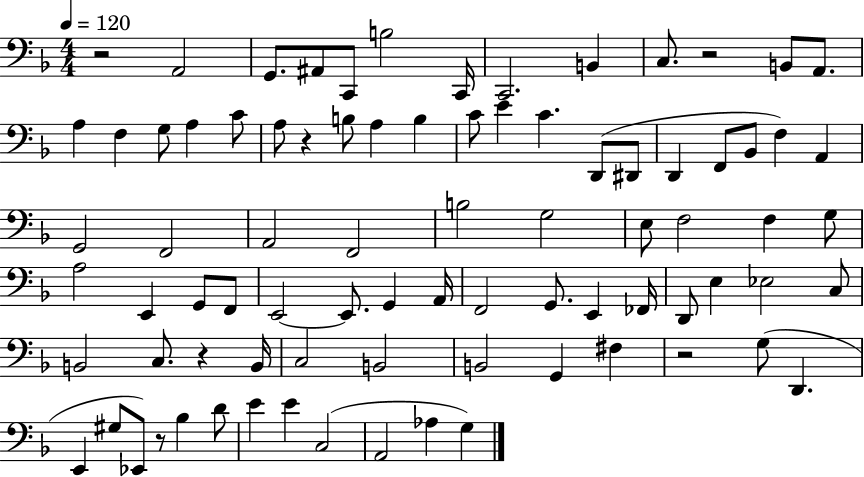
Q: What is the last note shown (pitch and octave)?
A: G3